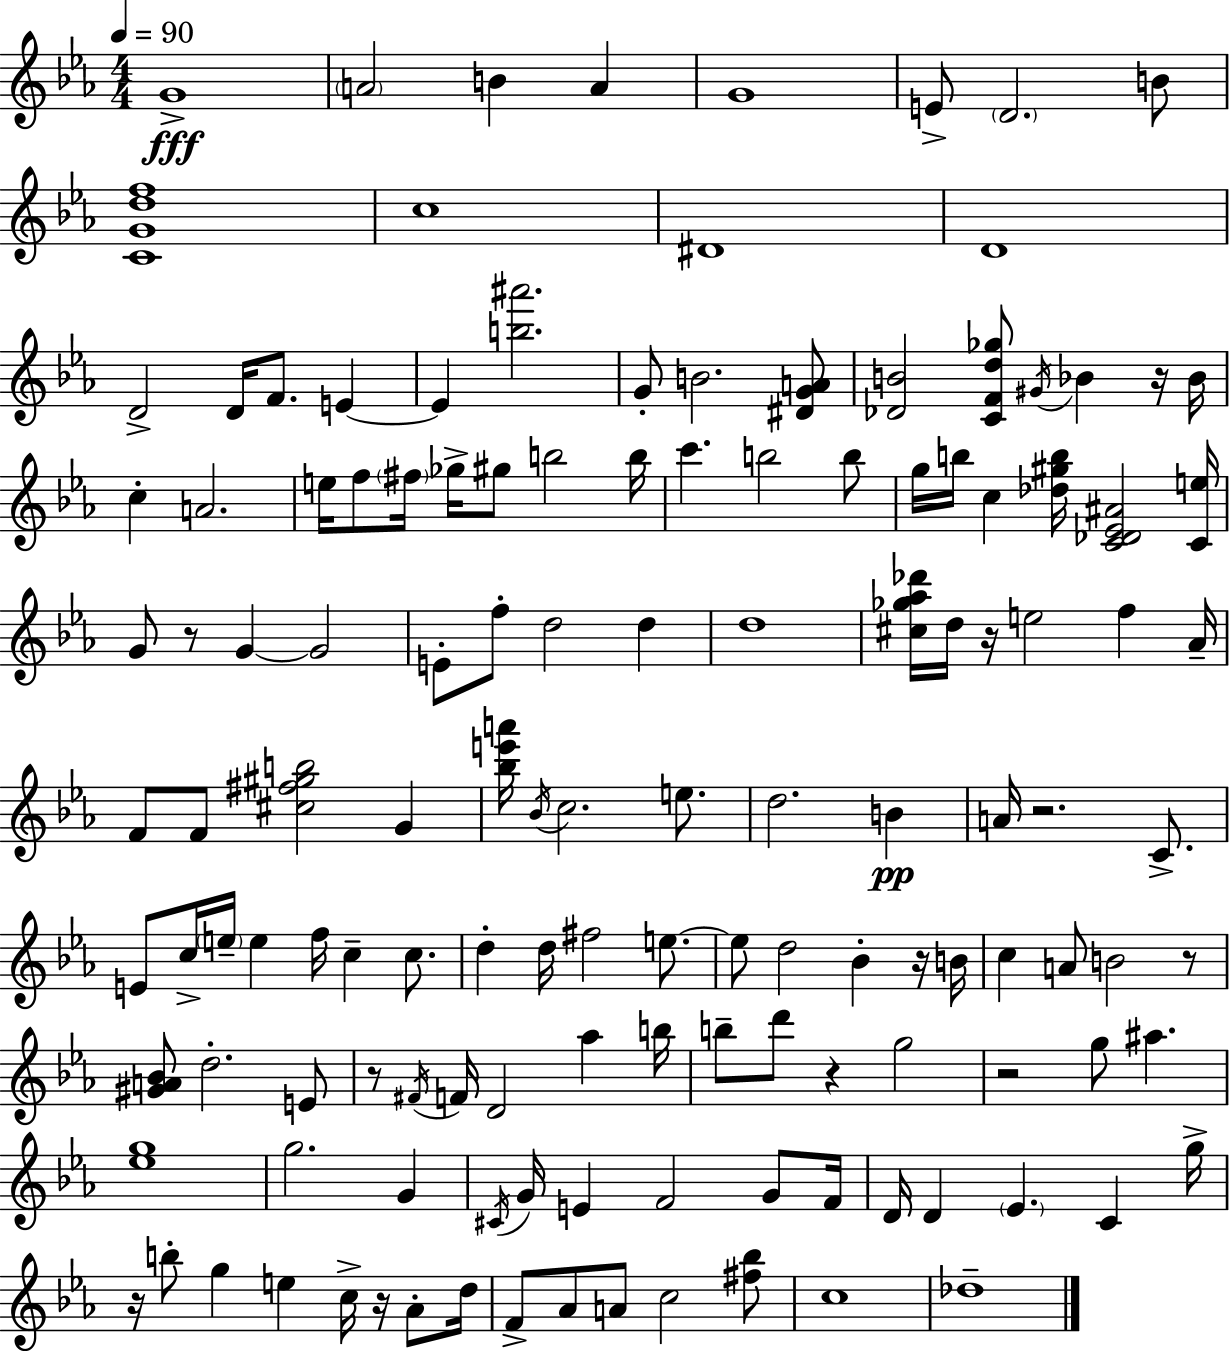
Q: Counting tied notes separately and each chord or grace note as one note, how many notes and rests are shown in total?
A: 138